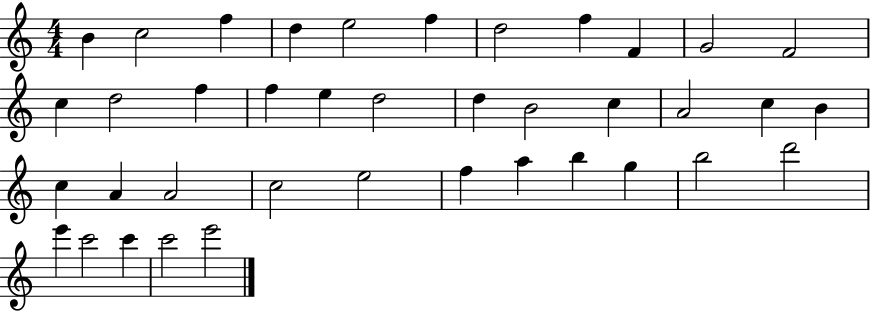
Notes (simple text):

B4/q C5/h F5/q D5/q E5/h F5/q D5/h F5/q F4/q G4/h F4/h C5/q D5/h F5/q F5/q E5/q D5/h D5/q B4/h C5/q A4/h C5/q B4/q C5/q A4/q A4/h C5/h E5/h F5/q A5/q B5/q G5/q B5/h D6/h E6/q C6/h C6/q C6/h E6/h